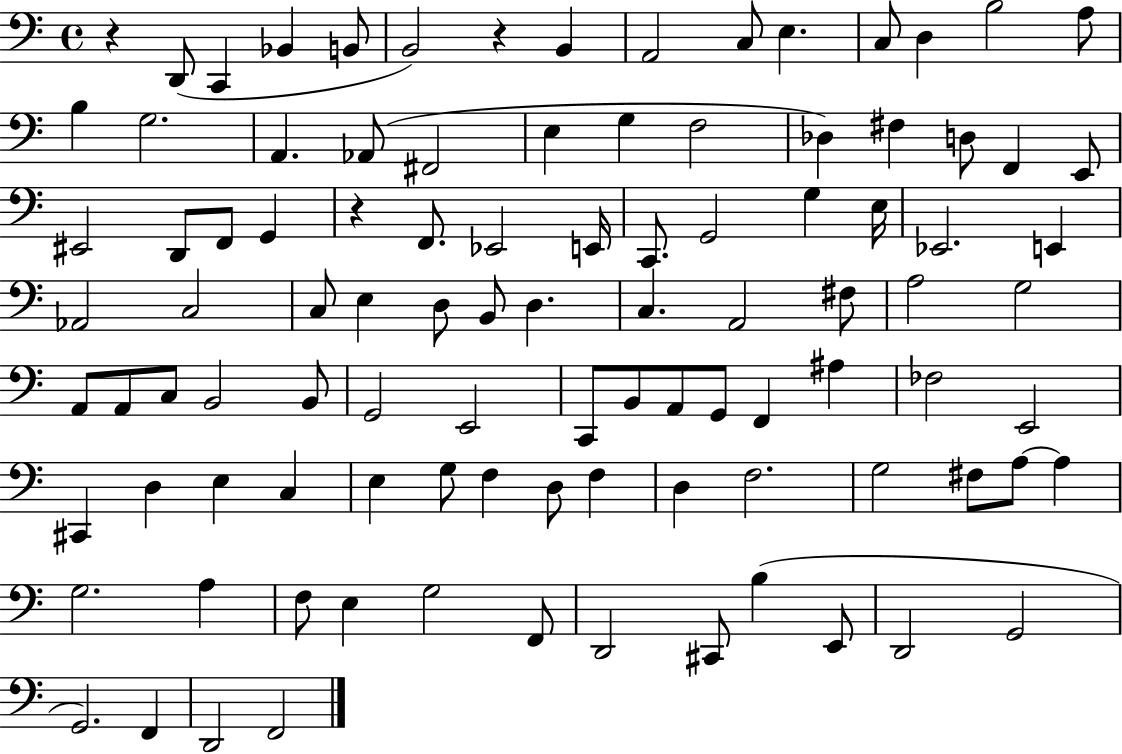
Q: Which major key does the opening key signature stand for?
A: C major